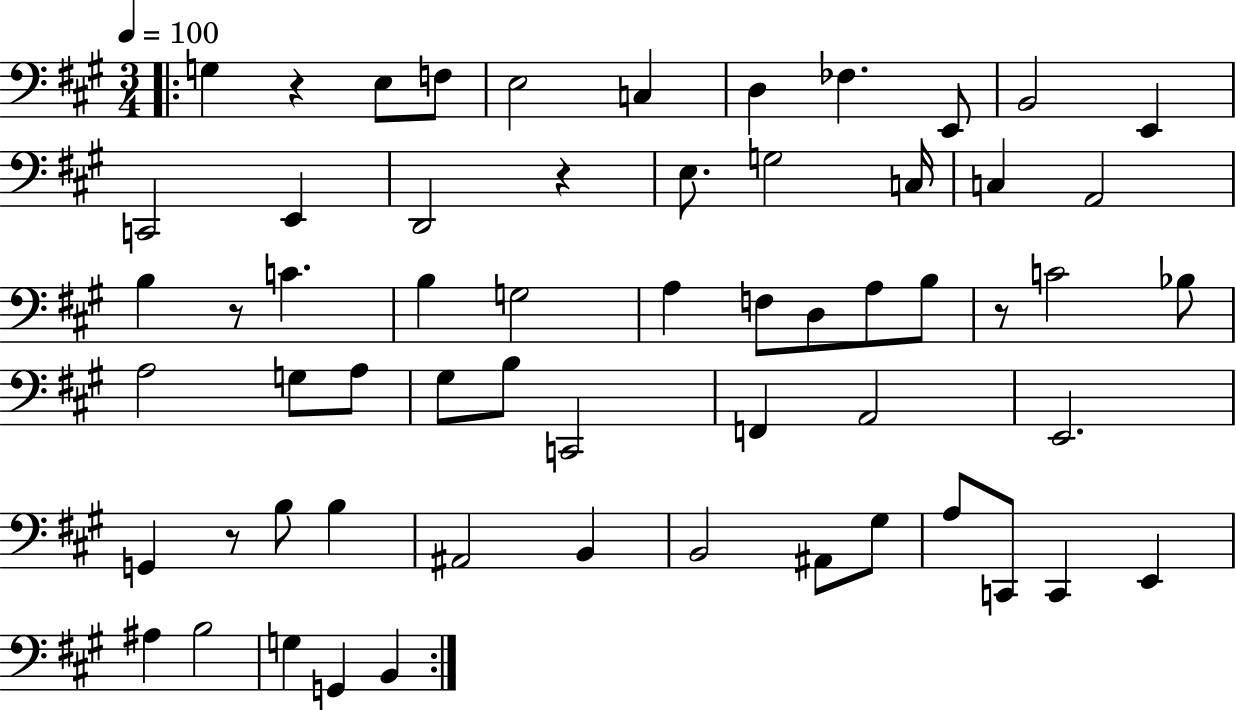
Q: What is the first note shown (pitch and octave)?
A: G3